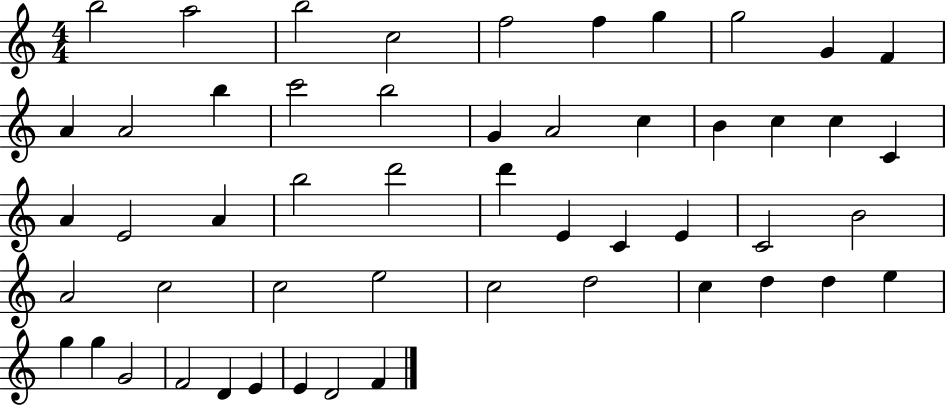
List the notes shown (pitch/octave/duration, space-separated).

B5/h A5/h B5/h C5/h F5/h F5/q G5/q G5/h G4/q F4/q A4/q A4/h B5/q C6/h B5/h G4/q A4/h C5/q B4/q C5/q C5/q C4/q A4/q E4/h A4/q B5/h D6/h D6/q E4/q C4/q E4/q C4/h B4/h A4/h C5/h C5/h E5/h C5/h D5/h C5/q D5/q D5/q E5/q G5/q G5/q G4/h F4/h D4/q E4/q E4/q D4/h F4/q